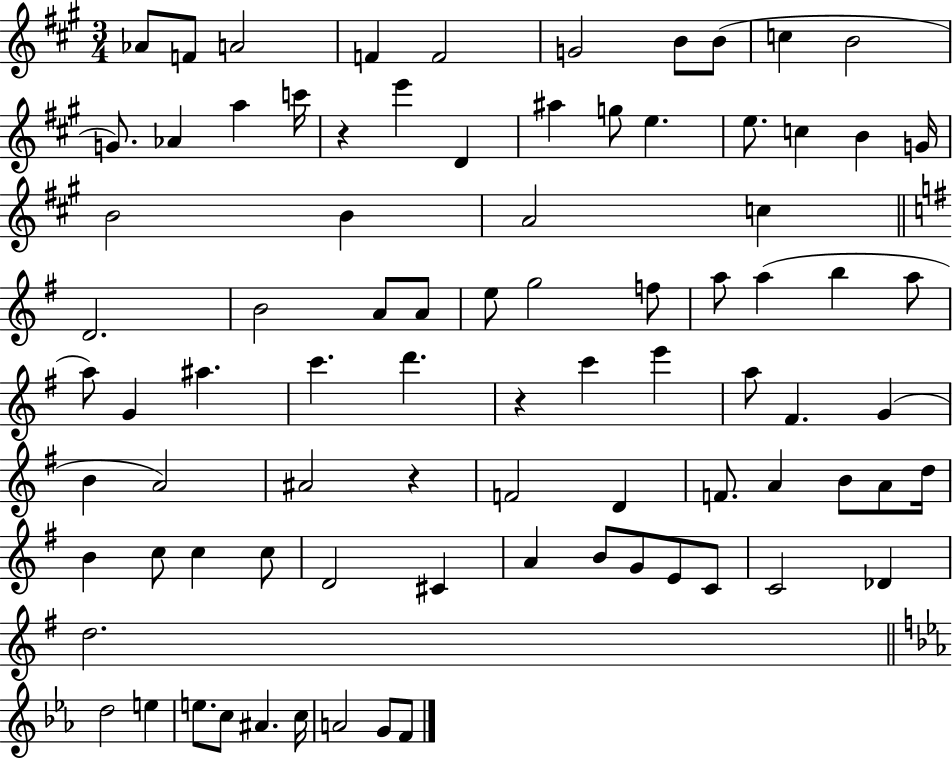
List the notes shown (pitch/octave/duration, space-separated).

Ab4/e F4/e A4/h F4/q F4/h G4/h B4/e B4/e C5/q B4/h G4/e. Ab4/q A5/q C6/s R/q E6/q D4/q A#5/q G5/e E5/q. E5/e. C5/q B4/q G4/s B4/h B4/q A4/h C5/q D4/h. B4/h A4/e A4/e E5/e G5/h F5/e A5/e A5/q B5/q A5/e A5/e G4/q A#5/q. C6/q. D6/q. R/q C6/q E6/q A5/e F#4/q. G4/q B4/q A4/h A#4/h R/q F4/h D4/q F4/e. A4/q B4/e A4/e D5/s B4/q C5/e C5/q C5/e D4/h C#4/q A4/q B4/e G4/e E4/e C4/e C4/h Db4/q D5/h. D5/h E5/q E5/e. C5/e A#4/q. C5/s A4/h G4/e F4/e